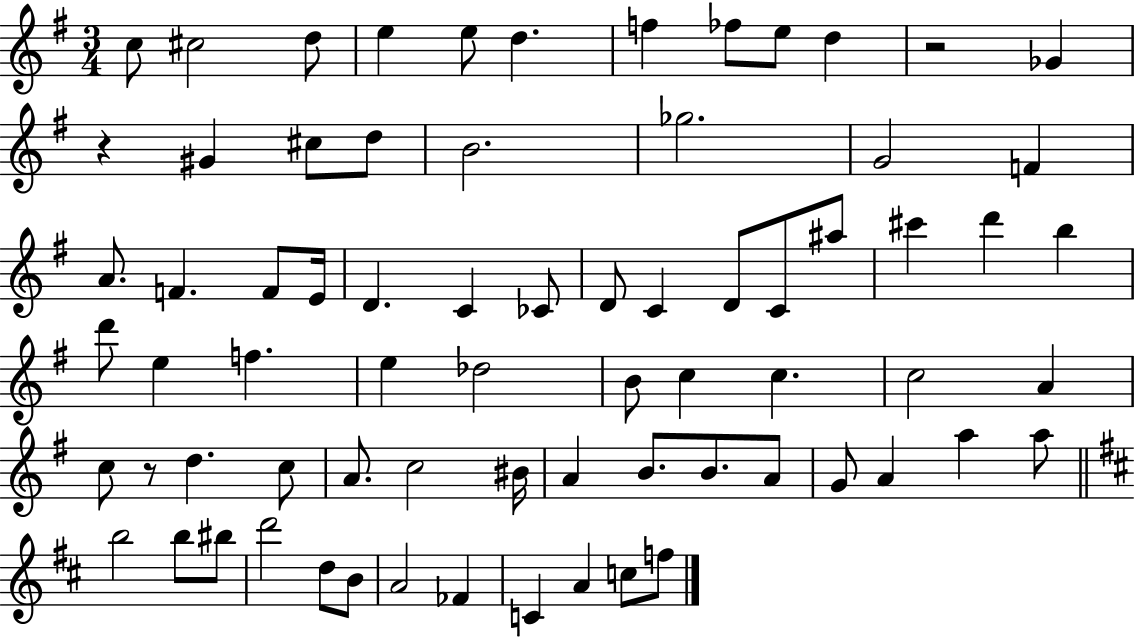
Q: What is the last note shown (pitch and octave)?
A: F5